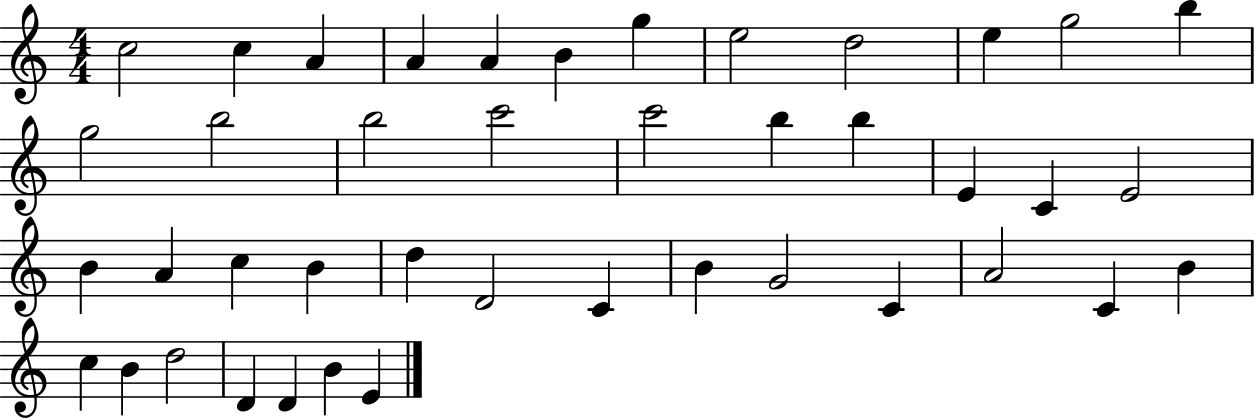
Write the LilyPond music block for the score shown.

{
  \clef treble
  \numericTimeSignature
  \time 4/4
  \key c \major
  c''2 c''4 a'4 | a'4 a'4 b'4 g''4 | e''2 d''2 | e''4 g''2 b''4 | \break g''2 b''2 | b''2 c'''2 | c'''2 b''4 b''4 | e'4 c'4 e'2 | \break b'4 a'4 c''4 b'4 | d''4 d'2 c'4 | b'4 g'2 c'4 | a'2 c'4 b'4 | \break c''4 b'4 d''2 | d'4 d'4 b'4 e'4 | \bar "|."
}